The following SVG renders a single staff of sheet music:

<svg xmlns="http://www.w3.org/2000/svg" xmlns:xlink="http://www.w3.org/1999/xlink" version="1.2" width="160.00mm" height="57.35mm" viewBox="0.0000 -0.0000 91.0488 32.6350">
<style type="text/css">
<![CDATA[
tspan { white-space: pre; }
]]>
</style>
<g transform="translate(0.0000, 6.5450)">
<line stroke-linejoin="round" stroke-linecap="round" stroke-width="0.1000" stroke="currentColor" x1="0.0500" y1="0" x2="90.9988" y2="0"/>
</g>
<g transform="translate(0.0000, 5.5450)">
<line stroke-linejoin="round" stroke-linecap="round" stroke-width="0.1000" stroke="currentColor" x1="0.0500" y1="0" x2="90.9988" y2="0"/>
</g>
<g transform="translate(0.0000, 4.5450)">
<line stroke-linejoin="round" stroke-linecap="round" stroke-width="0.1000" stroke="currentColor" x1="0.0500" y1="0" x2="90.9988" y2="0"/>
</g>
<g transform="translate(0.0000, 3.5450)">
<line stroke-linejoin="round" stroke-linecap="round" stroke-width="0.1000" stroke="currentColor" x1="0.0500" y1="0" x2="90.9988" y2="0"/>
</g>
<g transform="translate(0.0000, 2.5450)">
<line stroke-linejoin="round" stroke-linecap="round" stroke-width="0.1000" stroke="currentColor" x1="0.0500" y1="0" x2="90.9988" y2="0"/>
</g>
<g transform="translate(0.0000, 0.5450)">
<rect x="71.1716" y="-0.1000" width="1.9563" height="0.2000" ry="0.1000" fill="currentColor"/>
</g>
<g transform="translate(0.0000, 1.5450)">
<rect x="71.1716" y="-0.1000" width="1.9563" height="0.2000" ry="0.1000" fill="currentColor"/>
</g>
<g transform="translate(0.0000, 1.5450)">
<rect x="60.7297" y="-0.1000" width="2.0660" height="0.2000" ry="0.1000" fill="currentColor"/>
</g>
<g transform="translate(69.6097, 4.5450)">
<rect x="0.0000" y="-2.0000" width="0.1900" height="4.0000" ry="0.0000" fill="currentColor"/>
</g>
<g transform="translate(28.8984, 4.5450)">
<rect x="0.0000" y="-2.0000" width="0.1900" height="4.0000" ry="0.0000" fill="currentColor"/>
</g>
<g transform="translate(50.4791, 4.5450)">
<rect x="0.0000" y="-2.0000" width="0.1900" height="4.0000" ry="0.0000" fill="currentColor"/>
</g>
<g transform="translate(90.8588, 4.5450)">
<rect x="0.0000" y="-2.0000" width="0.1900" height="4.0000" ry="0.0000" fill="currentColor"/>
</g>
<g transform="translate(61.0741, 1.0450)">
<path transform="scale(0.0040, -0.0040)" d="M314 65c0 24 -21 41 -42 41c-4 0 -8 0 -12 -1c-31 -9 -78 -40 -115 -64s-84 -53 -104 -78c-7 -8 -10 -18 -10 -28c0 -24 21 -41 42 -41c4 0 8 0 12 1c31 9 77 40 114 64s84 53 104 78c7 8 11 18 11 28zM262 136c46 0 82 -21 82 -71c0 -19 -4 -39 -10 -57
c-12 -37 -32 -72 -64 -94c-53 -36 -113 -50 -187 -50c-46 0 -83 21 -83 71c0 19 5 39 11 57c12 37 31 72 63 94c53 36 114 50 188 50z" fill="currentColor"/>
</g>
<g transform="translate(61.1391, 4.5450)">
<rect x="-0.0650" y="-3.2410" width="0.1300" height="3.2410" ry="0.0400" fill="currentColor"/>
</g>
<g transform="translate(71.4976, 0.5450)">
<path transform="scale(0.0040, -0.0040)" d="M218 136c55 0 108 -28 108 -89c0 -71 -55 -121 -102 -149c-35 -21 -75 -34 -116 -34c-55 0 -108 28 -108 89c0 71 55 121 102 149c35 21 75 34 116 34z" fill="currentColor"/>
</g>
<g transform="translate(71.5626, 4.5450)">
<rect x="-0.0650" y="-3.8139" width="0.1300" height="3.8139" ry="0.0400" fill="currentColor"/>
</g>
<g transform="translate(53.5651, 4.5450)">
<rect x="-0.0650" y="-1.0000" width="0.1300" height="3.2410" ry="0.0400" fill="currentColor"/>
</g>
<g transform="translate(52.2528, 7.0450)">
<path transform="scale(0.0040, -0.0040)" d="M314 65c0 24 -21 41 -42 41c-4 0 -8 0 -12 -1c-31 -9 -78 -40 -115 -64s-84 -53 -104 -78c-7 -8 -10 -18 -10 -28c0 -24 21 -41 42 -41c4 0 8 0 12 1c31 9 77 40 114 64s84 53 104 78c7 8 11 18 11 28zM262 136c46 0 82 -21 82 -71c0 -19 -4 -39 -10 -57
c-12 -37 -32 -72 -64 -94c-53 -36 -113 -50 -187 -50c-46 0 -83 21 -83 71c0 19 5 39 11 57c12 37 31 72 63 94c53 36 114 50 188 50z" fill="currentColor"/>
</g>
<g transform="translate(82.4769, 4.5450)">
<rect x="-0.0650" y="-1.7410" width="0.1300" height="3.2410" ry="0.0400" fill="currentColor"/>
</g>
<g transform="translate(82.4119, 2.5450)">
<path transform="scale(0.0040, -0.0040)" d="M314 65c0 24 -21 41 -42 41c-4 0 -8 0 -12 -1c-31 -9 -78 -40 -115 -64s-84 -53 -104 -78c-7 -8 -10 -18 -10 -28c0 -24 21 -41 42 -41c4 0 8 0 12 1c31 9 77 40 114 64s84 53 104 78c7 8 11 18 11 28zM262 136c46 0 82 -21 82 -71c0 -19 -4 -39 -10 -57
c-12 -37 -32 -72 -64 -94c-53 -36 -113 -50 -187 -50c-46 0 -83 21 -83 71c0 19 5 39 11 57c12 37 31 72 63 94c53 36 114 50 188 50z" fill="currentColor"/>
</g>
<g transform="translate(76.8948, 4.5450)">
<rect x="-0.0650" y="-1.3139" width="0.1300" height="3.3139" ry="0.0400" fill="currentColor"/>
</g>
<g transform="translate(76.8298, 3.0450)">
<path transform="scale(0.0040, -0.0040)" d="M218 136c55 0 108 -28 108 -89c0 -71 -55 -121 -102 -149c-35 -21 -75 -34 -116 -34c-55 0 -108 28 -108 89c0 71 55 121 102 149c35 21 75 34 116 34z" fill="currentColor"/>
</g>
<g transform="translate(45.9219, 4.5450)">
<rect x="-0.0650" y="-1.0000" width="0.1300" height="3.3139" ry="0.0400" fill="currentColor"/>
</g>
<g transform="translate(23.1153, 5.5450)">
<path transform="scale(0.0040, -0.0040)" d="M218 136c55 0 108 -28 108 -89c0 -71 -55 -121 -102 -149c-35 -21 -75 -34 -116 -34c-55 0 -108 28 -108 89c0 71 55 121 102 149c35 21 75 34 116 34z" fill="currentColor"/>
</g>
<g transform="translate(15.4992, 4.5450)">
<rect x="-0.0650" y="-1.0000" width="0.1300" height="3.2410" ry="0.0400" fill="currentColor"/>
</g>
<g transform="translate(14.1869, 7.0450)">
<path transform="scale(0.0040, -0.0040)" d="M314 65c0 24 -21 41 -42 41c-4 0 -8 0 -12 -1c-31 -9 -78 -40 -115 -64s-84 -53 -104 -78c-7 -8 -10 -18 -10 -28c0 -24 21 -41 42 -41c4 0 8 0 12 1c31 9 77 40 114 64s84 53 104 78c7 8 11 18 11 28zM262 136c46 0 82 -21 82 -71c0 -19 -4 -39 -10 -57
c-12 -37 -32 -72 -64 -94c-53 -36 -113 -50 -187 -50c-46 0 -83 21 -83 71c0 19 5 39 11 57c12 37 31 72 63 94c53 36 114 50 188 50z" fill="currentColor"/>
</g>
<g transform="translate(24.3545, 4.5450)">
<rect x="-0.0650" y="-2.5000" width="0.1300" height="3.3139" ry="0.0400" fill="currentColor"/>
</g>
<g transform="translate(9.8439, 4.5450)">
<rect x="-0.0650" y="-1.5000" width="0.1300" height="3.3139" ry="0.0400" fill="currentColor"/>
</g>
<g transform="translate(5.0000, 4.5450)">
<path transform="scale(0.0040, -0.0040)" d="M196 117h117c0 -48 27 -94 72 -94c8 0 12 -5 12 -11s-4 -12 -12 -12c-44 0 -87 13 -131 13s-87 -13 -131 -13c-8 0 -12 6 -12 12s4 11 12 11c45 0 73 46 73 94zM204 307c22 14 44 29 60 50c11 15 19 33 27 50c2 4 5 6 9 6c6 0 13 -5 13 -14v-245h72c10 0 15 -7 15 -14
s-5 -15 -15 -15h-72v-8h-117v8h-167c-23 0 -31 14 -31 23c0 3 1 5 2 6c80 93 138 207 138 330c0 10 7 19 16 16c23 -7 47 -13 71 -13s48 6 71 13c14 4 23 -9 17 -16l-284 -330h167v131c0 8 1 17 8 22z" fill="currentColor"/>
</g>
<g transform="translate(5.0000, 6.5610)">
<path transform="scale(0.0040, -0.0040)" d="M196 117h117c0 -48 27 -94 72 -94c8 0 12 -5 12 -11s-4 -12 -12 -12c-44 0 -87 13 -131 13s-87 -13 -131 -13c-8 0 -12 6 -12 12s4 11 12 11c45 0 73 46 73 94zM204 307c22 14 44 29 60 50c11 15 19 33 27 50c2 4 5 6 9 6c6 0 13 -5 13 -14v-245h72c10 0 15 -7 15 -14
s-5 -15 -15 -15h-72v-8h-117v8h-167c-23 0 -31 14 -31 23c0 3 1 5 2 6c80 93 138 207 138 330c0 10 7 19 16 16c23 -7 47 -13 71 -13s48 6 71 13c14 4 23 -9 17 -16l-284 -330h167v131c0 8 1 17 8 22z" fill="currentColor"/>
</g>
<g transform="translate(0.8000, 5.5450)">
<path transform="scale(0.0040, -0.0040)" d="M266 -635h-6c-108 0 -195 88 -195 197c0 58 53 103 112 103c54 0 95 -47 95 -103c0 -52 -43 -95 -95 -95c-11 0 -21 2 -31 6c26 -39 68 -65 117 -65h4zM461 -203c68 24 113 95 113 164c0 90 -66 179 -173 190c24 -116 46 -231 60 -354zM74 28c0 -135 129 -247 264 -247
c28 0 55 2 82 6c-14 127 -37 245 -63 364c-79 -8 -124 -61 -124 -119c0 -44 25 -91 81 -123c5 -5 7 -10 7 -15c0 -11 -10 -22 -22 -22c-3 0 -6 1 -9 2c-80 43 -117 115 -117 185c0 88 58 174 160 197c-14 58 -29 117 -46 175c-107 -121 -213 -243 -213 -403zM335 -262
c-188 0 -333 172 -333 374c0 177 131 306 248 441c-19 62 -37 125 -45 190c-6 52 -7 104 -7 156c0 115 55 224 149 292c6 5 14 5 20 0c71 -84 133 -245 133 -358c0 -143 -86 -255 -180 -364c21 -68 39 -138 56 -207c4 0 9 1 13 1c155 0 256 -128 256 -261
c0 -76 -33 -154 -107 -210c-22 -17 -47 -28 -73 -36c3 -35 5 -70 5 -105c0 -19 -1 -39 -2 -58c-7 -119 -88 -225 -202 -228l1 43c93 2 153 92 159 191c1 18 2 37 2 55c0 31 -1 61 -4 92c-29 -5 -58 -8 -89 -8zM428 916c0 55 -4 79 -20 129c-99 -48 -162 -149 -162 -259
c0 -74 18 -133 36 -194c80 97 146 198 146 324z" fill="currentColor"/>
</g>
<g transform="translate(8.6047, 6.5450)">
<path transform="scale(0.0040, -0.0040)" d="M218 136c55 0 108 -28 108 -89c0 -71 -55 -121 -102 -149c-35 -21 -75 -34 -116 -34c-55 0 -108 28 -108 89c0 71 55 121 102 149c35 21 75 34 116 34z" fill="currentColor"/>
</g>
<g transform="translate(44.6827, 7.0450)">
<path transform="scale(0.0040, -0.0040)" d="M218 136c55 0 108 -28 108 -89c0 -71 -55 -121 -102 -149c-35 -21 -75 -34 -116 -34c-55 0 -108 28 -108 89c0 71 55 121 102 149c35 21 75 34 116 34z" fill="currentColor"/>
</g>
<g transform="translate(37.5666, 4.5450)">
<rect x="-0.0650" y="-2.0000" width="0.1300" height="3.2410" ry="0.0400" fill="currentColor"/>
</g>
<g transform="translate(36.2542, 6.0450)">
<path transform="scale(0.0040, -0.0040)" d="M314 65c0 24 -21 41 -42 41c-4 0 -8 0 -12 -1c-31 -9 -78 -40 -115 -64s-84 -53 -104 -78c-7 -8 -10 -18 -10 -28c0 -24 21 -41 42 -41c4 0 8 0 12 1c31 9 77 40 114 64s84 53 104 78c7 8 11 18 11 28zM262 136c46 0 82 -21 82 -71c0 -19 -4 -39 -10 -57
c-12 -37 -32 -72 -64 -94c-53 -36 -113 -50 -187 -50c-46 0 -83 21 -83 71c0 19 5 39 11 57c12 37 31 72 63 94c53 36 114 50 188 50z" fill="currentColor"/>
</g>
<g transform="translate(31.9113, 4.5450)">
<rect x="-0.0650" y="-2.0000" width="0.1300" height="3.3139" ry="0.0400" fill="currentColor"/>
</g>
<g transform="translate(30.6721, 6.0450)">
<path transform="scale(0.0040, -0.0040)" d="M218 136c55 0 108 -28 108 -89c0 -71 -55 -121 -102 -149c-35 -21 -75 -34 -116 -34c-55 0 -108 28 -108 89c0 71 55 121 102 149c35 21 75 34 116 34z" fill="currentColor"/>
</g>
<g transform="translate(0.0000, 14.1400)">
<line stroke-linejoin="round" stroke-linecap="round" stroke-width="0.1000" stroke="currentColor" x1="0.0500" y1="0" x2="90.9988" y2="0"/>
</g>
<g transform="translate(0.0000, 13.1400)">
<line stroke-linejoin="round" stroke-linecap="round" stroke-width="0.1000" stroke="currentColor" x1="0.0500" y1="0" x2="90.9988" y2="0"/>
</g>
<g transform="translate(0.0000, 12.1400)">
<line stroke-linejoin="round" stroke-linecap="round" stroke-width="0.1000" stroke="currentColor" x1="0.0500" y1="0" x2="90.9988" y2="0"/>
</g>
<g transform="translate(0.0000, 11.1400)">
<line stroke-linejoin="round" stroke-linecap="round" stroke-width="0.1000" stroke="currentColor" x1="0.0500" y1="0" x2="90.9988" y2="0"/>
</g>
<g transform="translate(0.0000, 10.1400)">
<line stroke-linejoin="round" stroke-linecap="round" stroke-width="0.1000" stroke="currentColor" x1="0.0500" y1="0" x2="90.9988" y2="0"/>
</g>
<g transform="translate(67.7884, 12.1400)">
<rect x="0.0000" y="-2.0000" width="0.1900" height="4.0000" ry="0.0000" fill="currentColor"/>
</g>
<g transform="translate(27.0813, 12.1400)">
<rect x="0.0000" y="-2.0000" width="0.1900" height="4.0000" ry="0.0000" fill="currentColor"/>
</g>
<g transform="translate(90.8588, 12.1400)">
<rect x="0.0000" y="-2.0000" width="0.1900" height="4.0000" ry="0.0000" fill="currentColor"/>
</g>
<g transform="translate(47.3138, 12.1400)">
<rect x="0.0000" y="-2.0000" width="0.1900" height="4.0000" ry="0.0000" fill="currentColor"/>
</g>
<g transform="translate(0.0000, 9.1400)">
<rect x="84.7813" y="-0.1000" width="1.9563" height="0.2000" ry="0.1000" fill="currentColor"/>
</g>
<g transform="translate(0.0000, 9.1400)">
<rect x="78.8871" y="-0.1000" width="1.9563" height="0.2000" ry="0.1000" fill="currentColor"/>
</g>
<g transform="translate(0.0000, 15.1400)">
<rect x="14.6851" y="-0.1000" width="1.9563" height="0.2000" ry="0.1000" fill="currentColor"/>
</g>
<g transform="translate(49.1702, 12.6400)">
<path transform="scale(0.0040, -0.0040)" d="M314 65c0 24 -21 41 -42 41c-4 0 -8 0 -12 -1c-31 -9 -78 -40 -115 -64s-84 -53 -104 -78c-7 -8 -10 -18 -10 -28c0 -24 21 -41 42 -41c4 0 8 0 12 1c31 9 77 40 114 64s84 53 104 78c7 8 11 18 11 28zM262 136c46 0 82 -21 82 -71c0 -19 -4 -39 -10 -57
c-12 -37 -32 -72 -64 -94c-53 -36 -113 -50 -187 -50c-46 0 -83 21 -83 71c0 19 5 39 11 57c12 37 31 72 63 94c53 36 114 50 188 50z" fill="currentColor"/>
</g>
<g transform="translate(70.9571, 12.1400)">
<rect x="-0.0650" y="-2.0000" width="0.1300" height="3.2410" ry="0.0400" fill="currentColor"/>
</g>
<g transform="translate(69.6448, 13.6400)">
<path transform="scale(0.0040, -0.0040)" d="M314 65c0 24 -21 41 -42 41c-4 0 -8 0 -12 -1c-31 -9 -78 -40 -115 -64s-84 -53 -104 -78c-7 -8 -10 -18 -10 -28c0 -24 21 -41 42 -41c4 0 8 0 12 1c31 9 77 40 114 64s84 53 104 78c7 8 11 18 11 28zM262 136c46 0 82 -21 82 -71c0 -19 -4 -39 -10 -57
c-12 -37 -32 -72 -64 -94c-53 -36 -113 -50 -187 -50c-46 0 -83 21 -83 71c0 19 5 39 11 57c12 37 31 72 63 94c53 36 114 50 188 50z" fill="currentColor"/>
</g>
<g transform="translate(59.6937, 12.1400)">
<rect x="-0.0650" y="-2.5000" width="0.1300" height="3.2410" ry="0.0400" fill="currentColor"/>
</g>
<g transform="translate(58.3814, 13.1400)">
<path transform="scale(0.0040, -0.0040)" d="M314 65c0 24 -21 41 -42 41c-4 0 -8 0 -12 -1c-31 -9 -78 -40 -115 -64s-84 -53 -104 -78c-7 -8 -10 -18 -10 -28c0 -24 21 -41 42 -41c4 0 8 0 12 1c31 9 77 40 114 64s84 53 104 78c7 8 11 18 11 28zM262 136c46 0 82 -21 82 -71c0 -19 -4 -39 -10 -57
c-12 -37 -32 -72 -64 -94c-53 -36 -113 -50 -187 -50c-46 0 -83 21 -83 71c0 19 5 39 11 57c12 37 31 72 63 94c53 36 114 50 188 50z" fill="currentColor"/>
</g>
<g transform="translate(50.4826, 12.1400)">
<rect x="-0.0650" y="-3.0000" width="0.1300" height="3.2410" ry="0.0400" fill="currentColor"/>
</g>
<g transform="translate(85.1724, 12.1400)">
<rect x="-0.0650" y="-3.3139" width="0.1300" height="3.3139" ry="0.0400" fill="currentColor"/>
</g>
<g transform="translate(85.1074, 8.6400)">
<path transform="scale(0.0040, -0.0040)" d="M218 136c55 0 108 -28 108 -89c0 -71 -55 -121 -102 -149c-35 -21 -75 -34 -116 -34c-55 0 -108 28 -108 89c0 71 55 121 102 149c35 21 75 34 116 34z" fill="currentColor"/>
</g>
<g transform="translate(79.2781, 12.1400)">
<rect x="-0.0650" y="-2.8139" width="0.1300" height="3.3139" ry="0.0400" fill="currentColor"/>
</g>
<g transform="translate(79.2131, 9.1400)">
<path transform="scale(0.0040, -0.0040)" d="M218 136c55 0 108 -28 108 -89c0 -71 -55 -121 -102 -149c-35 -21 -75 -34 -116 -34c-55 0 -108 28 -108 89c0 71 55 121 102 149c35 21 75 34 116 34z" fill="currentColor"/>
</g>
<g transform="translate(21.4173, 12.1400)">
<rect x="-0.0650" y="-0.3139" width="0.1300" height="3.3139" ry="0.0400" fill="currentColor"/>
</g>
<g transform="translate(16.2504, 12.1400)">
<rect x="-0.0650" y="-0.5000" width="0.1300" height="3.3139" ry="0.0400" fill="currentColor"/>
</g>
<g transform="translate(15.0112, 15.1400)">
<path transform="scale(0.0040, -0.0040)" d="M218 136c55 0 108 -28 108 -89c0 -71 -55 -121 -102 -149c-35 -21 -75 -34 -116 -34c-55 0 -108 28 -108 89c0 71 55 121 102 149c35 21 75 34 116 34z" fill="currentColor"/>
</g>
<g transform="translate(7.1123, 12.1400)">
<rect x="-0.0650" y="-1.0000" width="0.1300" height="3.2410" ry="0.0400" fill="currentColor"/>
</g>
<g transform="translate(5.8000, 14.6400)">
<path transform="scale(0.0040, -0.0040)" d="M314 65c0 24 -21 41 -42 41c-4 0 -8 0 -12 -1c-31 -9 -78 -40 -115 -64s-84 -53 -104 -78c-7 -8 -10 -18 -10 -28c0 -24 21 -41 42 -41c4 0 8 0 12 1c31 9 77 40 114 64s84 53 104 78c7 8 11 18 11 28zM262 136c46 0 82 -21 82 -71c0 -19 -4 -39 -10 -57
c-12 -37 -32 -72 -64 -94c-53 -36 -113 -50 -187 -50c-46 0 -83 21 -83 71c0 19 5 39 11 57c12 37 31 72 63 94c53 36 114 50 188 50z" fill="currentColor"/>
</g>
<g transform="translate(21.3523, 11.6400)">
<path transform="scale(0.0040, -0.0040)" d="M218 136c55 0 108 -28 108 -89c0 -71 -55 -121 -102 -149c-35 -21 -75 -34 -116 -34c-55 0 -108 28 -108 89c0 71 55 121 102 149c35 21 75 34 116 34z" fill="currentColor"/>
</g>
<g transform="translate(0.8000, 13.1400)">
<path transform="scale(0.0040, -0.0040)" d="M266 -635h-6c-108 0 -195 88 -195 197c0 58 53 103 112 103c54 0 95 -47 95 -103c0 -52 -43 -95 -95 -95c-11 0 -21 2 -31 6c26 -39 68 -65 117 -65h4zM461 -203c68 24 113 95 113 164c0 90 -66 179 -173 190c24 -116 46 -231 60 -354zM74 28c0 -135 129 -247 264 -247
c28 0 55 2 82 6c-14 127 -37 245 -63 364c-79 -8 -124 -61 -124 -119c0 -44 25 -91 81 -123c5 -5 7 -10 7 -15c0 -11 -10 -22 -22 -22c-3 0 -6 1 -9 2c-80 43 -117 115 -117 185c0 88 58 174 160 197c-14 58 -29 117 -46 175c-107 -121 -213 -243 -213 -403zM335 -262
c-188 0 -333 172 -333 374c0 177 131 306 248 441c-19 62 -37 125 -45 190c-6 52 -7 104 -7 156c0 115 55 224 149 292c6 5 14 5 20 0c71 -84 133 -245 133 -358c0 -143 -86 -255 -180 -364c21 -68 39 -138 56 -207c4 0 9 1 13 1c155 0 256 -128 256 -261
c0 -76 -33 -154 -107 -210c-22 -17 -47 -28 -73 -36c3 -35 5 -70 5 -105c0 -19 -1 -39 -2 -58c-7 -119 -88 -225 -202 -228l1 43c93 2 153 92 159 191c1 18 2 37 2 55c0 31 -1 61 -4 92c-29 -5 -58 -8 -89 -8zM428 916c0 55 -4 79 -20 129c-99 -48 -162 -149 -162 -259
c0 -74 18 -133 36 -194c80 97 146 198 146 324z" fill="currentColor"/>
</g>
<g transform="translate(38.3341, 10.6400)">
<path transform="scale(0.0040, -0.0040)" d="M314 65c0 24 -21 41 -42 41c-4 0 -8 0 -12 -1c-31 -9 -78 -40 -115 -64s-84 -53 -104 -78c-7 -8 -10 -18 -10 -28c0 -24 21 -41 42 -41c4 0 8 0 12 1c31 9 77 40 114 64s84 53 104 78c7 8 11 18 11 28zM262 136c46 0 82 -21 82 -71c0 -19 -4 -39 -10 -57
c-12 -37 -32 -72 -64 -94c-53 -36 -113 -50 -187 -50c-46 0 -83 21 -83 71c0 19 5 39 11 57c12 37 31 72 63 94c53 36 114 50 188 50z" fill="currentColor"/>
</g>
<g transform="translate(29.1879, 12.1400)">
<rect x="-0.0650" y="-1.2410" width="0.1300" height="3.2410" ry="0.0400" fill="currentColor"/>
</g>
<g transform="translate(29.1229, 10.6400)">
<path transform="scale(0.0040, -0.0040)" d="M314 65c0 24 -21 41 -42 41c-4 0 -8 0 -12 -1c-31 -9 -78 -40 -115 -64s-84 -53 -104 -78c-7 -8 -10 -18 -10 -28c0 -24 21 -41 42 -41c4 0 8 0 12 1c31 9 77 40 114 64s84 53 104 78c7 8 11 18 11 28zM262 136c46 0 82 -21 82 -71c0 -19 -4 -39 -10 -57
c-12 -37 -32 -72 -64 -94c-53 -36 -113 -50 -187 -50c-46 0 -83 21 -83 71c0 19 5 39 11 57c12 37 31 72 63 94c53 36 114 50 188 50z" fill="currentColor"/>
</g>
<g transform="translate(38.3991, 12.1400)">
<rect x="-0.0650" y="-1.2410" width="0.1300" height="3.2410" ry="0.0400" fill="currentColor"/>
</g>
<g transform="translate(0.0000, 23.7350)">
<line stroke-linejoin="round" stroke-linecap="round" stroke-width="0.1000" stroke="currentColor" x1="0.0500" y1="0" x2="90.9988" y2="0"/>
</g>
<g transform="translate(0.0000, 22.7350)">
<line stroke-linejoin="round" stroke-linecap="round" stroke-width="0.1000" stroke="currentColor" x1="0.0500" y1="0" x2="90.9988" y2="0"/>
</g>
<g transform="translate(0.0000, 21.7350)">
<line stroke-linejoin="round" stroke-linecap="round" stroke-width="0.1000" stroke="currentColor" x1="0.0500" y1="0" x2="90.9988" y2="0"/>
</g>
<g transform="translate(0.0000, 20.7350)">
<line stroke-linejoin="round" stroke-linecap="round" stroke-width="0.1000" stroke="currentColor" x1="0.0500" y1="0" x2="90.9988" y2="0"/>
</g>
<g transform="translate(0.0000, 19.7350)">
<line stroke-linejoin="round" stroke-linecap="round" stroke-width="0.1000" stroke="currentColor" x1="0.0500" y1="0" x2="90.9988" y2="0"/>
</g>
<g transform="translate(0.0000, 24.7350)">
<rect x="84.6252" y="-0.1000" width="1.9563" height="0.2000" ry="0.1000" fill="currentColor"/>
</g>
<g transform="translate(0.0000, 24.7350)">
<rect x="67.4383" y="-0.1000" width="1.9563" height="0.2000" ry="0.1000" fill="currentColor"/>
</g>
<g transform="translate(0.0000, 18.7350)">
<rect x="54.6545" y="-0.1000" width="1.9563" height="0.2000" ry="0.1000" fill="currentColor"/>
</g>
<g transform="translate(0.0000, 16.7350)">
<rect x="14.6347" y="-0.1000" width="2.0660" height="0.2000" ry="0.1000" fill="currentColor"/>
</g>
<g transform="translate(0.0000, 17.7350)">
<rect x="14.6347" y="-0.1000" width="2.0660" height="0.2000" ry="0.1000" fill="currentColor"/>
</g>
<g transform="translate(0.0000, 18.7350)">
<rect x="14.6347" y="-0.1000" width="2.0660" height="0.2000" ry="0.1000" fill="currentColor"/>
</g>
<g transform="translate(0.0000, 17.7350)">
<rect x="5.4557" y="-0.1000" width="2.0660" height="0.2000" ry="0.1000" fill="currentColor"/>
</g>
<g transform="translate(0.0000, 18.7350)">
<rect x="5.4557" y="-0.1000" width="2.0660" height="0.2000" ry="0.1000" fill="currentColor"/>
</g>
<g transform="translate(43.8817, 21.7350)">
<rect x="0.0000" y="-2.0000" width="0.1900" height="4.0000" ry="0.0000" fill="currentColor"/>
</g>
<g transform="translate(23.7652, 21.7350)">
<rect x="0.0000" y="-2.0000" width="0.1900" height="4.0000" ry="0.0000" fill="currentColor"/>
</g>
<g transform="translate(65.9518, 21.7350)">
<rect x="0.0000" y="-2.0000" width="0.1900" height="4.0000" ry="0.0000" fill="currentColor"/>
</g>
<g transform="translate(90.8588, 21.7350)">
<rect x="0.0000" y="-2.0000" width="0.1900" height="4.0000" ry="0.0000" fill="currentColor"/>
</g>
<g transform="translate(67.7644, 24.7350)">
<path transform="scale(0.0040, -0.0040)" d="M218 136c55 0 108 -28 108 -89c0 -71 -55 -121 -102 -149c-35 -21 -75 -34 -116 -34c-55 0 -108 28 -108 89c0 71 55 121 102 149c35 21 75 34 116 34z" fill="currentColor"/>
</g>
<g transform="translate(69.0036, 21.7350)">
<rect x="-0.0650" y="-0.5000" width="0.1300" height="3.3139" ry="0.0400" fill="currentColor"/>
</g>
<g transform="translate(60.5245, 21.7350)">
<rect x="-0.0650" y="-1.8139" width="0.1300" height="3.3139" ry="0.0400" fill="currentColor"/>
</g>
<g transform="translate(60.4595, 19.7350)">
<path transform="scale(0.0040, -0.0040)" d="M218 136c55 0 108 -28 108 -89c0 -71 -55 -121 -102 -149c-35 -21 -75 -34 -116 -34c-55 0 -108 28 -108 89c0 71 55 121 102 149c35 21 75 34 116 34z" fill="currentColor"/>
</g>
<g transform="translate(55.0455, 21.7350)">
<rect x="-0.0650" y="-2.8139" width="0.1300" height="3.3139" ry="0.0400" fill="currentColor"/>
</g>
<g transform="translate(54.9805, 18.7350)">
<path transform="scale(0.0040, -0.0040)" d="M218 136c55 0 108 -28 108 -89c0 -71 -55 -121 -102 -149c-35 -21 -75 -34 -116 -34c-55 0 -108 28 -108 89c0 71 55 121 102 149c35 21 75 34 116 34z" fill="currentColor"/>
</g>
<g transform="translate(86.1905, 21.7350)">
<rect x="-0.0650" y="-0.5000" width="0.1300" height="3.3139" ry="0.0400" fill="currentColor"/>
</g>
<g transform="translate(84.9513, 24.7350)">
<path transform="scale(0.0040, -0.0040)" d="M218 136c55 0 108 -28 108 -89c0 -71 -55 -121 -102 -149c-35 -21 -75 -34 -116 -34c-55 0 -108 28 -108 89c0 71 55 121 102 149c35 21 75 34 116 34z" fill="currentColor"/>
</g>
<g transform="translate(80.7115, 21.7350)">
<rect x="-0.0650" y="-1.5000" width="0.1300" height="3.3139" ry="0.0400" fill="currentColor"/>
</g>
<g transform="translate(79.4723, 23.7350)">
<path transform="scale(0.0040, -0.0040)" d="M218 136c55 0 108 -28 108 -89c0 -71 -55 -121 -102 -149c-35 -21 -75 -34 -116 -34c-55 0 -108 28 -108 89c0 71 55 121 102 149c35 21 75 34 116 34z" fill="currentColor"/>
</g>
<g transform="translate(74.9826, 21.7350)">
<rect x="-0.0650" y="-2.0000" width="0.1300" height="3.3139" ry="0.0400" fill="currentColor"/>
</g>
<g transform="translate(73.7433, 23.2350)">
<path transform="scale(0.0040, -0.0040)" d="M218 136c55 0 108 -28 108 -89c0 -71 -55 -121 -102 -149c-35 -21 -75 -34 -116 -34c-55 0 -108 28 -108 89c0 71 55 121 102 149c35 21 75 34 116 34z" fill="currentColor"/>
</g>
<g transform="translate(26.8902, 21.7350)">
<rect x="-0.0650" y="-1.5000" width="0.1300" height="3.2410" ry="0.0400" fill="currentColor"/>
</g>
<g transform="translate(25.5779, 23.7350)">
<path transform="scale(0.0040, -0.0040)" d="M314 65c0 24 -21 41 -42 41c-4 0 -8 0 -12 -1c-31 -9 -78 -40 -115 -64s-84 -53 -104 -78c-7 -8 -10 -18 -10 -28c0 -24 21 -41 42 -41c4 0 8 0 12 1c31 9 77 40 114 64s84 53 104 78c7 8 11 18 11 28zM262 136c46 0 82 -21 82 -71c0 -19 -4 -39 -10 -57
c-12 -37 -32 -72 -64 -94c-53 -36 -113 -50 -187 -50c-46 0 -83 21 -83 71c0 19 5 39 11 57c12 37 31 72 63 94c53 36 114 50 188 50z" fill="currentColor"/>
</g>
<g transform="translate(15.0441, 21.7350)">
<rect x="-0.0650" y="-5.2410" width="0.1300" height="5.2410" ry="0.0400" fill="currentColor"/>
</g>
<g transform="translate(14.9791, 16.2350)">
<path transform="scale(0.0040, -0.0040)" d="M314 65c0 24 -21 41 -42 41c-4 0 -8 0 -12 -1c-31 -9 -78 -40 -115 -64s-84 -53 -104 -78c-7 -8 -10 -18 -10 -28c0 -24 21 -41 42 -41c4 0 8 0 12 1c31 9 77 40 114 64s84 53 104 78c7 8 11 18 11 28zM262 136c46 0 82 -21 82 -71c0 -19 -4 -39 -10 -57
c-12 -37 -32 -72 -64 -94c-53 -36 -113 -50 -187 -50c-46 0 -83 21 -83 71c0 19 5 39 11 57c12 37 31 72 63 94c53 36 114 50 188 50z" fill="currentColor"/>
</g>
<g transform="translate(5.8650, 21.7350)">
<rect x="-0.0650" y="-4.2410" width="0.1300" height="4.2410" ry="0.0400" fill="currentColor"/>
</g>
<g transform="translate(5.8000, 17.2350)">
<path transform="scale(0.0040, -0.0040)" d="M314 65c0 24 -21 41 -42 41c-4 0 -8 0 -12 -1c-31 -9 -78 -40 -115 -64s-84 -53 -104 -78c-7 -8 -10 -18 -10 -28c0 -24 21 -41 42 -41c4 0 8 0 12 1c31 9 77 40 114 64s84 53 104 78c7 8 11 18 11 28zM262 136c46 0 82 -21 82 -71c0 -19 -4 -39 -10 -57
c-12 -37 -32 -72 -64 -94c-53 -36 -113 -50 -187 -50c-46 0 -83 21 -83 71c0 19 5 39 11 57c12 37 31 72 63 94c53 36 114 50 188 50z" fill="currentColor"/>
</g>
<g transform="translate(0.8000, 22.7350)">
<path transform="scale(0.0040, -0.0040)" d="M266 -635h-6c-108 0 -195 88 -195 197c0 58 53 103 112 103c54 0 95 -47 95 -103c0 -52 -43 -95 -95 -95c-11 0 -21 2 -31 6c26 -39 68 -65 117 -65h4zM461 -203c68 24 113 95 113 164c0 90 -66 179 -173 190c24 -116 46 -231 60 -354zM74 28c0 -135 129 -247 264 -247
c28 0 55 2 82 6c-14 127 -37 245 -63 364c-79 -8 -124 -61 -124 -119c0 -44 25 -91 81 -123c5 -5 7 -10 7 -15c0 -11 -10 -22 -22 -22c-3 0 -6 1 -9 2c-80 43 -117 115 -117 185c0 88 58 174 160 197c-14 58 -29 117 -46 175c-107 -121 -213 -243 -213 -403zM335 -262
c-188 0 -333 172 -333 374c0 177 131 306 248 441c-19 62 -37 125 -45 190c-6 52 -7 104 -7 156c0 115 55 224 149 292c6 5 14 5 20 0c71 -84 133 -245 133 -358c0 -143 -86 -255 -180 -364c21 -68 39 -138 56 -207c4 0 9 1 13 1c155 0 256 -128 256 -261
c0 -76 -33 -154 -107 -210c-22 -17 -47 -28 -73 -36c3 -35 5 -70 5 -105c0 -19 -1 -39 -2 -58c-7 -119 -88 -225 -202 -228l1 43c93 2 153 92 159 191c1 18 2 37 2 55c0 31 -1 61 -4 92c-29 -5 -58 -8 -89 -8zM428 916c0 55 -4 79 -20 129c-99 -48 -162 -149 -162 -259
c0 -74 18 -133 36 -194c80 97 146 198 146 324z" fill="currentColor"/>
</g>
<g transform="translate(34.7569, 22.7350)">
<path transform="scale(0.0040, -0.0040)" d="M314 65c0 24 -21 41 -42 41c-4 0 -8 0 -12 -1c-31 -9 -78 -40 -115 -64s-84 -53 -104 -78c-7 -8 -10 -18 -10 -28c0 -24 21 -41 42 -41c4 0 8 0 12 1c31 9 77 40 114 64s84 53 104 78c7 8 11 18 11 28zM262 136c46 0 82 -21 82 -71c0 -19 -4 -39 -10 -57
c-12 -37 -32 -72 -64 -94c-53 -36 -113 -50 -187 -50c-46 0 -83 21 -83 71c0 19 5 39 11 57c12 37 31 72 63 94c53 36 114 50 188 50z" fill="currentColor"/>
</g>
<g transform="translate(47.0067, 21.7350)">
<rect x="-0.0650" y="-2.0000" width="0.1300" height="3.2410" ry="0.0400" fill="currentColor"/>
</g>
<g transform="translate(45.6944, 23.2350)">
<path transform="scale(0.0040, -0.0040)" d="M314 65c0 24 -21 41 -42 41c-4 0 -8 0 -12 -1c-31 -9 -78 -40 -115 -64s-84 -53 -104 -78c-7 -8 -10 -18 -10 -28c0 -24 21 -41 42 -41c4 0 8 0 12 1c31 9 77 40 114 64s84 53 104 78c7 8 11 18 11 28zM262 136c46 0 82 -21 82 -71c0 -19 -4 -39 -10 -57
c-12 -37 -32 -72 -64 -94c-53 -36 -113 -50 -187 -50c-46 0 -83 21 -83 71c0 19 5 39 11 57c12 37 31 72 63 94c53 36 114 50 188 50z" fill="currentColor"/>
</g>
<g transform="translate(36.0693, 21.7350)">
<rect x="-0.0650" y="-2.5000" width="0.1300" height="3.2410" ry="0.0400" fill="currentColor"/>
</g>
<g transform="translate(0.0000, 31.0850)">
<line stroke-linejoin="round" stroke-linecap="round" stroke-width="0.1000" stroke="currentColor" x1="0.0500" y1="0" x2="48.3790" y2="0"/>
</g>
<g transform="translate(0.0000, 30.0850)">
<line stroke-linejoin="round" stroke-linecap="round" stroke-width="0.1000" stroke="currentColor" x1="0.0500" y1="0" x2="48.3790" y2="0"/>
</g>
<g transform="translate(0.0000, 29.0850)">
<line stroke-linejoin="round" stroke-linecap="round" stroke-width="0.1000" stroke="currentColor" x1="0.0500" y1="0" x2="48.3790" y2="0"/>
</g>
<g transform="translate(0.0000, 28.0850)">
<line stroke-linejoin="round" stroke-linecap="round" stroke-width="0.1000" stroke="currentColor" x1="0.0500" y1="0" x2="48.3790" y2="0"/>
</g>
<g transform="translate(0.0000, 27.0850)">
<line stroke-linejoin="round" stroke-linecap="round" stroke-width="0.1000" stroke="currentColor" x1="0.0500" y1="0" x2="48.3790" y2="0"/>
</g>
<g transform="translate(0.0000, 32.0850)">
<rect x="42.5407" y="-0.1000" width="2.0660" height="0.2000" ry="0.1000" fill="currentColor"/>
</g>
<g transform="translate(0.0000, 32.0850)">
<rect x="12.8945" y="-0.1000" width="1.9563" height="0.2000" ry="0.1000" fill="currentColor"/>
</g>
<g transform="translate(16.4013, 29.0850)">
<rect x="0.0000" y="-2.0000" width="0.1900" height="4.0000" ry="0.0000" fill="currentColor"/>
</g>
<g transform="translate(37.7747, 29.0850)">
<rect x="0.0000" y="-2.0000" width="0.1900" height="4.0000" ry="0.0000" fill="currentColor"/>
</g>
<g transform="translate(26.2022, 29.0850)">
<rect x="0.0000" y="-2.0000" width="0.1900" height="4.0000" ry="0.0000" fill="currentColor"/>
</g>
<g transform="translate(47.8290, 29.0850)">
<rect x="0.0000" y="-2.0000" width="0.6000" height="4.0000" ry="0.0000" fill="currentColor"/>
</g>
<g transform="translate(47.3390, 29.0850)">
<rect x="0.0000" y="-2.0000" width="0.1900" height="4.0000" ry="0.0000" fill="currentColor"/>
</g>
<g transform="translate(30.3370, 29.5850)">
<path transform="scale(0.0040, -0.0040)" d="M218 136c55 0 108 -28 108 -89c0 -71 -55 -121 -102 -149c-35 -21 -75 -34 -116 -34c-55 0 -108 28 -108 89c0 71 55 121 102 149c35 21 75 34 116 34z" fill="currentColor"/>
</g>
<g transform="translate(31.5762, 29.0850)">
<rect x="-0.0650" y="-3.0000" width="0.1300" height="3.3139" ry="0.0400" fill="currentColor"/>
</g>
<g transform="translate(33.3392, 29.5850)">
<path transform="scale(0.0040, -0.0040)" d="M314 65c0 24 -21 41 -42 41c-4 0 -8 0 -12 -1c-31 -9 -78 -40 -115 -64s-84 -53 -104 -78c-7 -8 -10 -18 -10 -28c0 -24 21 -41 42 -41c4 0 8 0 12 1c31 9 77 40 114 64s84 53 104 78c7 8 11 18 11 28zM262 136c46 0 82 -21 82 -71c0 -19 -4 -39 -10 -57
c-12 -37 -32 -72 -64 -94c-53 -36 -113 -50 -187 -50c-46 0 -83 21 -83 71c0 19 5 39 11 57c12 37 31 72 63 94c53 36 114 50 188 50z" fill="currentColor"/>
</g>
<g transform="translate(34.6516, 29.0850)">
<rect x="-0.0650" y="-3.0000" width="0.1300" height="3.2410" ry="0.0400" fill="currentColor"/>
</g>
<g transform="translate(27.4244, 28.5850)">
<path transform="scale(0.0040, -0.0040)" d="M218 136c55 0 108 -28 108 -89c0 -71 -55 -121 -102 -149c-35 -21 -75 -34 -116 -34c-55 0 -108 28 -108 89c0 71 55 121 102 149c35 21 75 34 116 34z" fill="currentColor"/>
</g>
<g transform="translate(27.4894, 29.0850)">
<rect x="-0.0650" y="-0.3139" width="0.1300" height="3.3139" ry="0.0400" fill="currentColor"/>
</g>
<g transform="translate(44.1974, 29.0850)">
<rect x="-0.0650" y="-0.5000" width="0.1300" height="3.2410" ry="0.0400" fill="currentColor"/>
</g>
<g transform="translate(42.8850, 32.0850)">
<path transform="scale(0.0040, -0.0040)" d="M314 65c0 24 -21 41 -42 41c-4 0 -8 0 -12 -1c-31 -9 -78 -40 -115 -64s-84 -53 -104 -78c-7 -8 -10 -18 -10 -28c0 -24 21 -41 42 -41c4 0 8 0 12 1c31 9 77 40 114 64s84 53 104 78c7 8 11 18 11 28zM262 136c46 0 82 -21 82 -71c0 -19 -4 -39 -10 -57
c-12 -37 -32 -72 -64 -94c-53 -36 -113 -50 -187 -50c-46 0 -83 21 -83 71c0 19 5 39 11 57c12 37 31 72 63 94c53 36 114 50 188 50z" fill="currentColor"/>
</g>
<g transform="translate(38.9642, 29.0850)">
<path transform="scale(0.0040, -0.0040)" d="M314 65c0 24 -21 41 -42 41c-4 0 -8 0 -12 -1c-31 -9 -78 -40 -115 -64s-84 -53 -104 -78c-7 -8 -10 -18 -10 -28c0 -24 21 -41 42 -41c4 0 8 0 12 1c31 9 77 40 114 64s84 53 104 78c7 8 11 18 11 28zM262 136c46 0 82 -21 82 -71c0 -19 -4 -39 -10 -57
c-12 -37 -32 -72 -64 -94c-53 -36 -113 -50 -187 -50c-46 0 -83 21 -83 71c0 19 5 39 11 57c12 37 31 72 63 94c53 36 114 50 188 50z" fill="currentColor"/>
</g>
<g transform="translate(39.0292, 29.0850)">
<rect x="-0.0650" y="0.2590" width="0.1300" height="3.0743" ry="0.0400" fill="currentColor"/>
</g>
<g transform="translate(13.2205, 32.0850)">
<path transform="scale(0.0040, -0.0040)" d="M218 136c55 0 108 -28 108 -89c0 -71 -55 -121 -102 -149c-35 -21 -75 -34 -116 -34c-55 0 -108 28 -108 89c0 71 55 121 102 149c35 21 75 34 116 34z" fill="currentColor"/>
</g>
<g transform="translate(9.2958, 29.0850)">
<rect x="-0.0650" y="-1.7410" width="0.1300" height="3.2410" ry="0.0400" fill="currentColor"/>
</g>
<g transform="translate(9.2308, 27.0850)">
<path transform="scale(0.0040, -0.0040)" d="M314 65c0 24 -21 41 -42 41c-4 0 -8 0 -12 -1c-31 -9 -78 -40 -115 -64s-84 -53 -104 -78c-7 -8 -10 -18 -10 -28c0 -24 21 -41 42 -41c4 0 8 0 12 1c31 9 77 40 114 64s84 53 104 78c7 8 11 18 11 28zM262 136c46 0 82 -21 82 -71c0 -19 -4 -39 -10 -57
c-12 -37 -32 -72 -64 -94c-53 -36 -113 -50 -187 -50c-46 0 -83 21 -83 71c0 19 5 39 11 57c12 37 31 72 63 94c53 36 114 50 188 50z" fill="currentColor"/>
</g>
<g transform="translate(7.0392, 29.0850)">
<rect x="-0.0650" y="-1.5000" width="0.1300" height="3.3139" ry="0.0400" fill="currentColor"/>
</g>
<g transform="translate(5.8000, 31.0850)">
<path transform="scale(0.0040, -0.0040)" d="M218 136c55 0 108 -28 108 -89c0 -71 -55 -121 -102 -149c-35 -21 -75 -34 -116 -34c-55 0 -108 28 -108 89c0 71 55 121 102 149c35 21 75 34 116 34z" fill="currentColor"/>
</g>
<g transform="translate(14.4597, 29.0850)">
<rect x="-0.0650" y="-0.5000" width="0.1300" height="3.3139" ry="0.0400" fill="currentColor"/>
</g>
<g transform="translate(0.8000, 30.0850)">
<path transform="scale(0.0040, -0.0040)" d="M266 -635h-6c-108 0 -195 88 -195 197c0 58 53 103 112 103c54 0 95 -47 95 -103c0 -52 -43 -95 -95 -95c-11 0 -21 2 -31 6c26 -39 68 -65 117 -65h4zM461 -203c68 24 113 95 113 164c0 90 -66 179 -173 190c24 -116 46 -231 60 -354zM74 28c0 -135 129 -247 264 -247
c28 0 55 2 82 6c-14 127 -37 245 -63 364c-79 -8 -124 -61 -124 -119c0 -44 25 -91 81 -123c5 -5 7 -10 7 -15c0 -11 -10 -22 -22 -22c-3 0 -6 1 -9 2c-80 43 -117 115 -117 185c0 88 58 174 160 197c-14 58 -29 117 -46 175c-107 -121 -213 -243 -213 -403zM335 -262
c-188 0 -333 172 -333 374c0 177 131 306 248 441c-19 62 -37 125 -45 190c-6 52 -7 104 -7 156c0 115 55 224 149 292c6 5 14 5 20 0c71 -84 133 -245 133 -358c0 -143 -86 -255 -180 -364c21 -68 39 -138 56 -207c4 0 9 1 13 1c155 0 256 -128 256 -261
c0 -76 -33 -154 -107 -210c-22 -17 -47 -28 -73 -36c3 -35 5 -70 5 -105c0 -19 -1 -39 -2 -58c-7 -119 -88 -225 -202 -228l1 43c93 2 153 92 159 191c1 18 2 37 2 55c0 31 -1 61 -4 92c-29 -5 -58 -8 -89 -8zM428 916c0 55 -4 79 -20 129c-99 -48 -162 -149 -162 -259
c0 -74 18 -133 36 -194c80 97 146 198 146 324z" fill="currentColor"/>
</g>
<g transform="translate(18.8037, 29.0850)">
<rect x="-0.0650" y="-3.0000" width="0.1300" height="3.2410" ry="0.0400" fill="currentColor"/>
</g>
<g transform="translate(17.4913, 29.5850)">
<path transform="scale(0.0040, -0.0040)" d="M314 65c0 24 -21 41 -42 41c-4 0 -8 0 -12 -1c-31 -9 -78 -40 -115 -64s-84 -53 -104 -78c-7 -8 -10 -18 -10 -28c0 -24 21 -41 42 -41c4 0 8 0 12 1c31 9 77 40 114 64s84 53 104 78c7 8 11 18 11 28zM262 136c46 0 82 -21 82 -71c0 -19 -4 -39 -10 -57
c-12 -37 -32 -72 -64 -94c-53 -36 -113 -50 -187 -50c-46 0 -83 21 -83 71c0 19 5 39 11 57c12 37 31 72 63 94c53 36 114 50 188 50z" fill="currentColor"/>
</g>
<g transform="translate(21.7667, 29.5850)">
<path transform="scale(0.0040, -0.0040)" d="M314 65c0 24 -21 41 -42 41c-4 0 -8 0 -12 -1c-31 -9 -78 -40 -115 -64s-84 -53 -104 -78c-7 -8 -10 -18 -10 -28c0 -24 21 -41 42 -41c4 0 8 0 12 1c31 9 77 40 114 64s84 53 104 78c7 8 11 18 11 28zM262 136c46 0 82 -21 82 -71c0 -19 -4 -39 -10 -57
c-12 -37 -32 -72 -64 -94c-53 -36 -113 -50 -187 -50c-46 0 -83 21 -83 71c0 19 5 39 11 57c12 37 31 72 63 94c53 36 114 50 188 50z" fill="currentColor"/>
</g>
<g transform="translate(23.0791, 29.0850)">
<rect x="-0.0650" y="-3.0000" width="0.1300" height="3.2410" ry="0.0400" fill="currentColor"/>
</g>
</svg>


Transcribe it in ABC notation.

X:1
T:
M:4/4
L:1/8
K:C
E2 D4 G2 | F2 F4 D2 | D4 b4 | c'2 e2 f4 |
D4 C2 c2 | e4 e4 | A4 G4 | F4 a2 b2 |
d'4 f'4 | E4 G4 | F4 a2 f2 | C2 F2 E2 C2 |
E2 f4 C2 | A4 A4 | c2 A2 A4 | B4 C4 |]